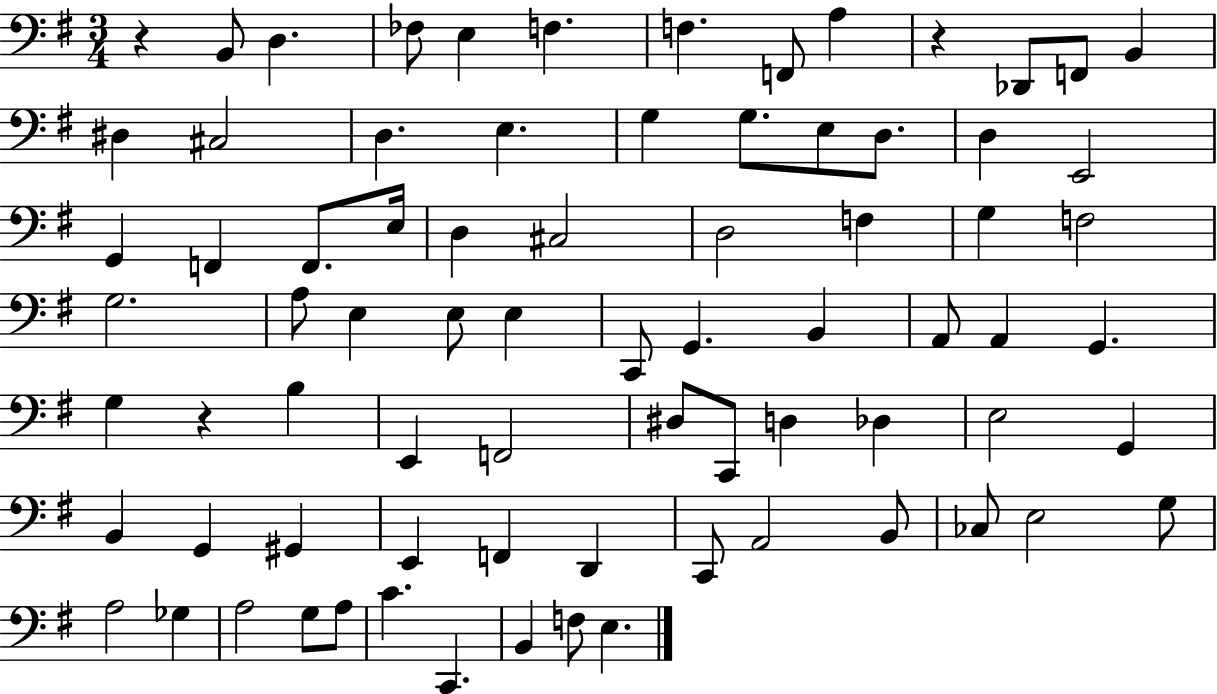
{
  \clef bass
  \numericTimeSignature
  \time 3/4
  \key g \major
  r4 b,8 d4. | fes8 e4 f4. | f4. f,8 a4 | r4 des,8 f,8 b,4 | \break dis4 cis2 | d4. e4. | g4 g8. e8 d8. | d4 e,2 | \break g,4 f,4 f,8. e16 | d4 cis2 | d2 f4 | g4 f2 | \break g2. | a8 e4 e8 e4 | c,8 g,4. b,4 | a,8 a,4 g,4. | \break g4 r4 b4 | e,4 f,2 | dis8 c,8 d4 des4 | e2 g,4 | \break b,4 g,4 gis,4 | e,4 f,4 d,4 | c,8 a,2 b,8 | ces8 e2 g8 | \break a2 ges4 | a2 g8 a8 | c'4. c,4. | b,4 f8 e4. | \break \bar "|."
}